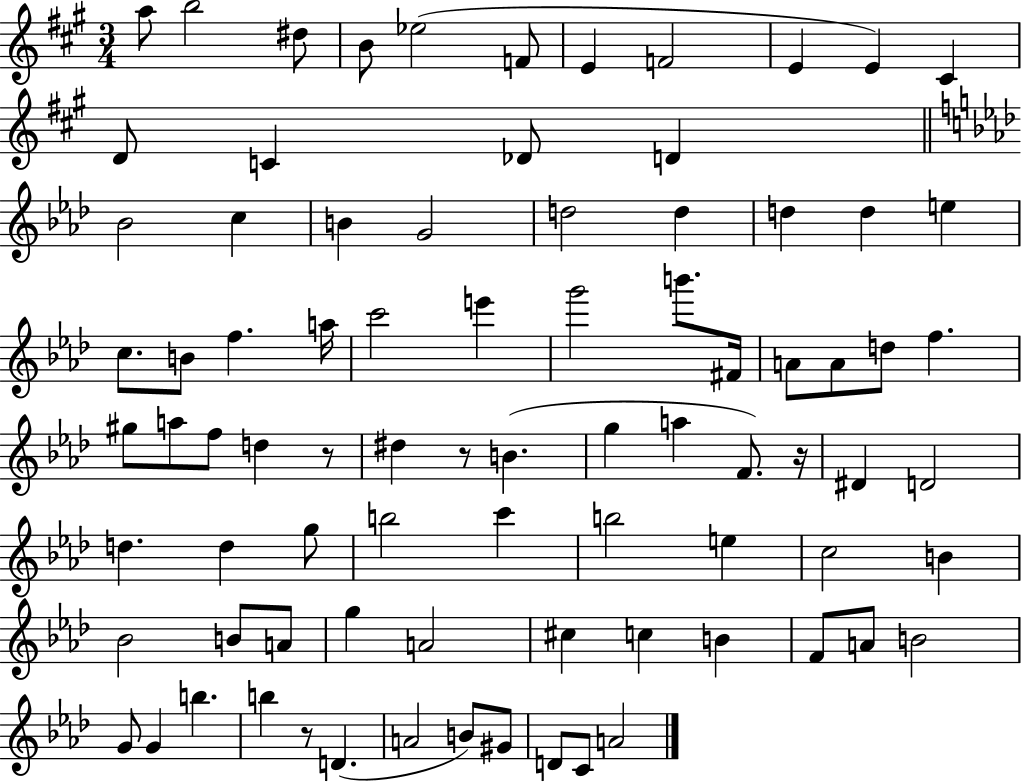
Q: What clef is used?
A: treble